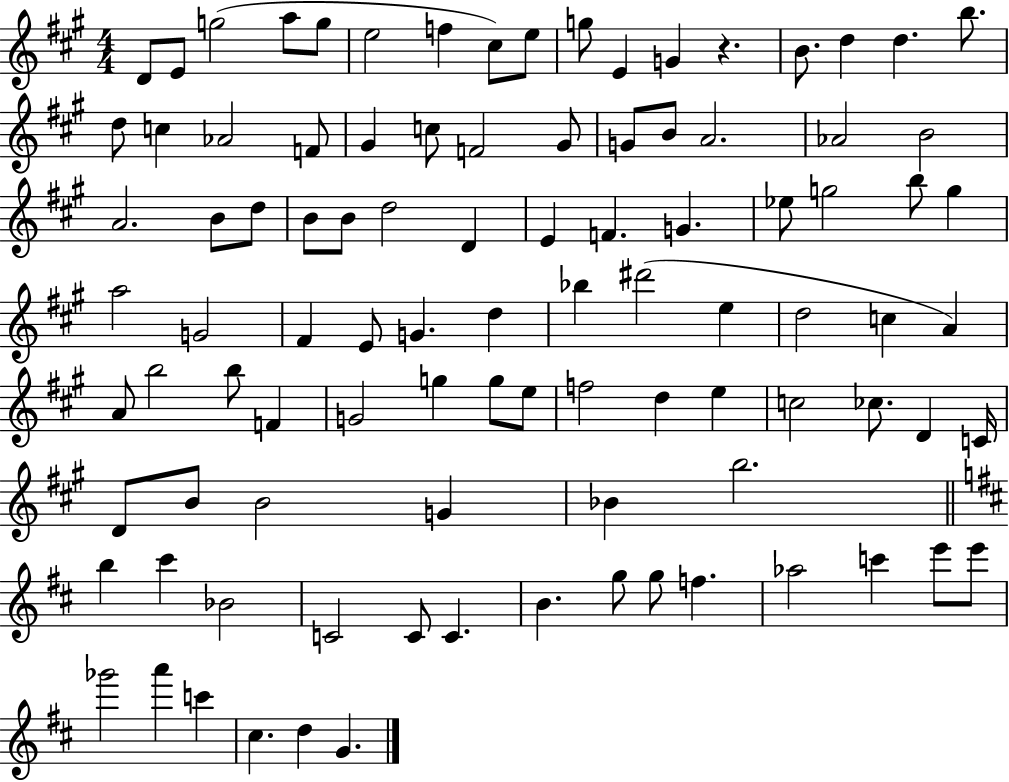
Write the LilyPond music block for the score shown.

{
  \clef treble
  \numericTimeSignature
  \time 4/4
  \key a \major
  d'8 e'8 g''2( a''8 g''8 | e''2 f''4 cis''8) e''8 | g''8 e'4 g'4 r4. | b'8. d''4 d''4. b''8. | \break d''8 c''4 aes'2 f'8 | gis'4 c''8 f'2 gis'8 | g'8 b'8 a'2. | aes'2 b'2 | \break a'2. b'8 d''8 | b'8 b'8 d''2 d'4 | e'4 f'4. g'4. | ees''8 g''2 b''8 g''4 | \break a''2 g'2 | fis'4 e'8 g'4. d''4 | bes''4 dis'''2( e''4 | d''2 c''4 a'4) | \break a'8 b''2 b''8 f'4 | g'2 g''4 g''8 e''8 | f''2 d''4 e''4 | c''2 ces''8. d'4 c'16 | \break d'8 b'8 b'2 g'4 | bes'4 b''2. | \bar "||" \break \key d \major b''4 cis'''4 bes'2 | c'2 c'8 c'4. | b'4. g''8 g''8 f''4. | aes''2 c'''4 e'''8 e'''8 | \break ges'''2 a'''4 c'''4 | cis''4. d''4 g'4. | \bar "|."
}